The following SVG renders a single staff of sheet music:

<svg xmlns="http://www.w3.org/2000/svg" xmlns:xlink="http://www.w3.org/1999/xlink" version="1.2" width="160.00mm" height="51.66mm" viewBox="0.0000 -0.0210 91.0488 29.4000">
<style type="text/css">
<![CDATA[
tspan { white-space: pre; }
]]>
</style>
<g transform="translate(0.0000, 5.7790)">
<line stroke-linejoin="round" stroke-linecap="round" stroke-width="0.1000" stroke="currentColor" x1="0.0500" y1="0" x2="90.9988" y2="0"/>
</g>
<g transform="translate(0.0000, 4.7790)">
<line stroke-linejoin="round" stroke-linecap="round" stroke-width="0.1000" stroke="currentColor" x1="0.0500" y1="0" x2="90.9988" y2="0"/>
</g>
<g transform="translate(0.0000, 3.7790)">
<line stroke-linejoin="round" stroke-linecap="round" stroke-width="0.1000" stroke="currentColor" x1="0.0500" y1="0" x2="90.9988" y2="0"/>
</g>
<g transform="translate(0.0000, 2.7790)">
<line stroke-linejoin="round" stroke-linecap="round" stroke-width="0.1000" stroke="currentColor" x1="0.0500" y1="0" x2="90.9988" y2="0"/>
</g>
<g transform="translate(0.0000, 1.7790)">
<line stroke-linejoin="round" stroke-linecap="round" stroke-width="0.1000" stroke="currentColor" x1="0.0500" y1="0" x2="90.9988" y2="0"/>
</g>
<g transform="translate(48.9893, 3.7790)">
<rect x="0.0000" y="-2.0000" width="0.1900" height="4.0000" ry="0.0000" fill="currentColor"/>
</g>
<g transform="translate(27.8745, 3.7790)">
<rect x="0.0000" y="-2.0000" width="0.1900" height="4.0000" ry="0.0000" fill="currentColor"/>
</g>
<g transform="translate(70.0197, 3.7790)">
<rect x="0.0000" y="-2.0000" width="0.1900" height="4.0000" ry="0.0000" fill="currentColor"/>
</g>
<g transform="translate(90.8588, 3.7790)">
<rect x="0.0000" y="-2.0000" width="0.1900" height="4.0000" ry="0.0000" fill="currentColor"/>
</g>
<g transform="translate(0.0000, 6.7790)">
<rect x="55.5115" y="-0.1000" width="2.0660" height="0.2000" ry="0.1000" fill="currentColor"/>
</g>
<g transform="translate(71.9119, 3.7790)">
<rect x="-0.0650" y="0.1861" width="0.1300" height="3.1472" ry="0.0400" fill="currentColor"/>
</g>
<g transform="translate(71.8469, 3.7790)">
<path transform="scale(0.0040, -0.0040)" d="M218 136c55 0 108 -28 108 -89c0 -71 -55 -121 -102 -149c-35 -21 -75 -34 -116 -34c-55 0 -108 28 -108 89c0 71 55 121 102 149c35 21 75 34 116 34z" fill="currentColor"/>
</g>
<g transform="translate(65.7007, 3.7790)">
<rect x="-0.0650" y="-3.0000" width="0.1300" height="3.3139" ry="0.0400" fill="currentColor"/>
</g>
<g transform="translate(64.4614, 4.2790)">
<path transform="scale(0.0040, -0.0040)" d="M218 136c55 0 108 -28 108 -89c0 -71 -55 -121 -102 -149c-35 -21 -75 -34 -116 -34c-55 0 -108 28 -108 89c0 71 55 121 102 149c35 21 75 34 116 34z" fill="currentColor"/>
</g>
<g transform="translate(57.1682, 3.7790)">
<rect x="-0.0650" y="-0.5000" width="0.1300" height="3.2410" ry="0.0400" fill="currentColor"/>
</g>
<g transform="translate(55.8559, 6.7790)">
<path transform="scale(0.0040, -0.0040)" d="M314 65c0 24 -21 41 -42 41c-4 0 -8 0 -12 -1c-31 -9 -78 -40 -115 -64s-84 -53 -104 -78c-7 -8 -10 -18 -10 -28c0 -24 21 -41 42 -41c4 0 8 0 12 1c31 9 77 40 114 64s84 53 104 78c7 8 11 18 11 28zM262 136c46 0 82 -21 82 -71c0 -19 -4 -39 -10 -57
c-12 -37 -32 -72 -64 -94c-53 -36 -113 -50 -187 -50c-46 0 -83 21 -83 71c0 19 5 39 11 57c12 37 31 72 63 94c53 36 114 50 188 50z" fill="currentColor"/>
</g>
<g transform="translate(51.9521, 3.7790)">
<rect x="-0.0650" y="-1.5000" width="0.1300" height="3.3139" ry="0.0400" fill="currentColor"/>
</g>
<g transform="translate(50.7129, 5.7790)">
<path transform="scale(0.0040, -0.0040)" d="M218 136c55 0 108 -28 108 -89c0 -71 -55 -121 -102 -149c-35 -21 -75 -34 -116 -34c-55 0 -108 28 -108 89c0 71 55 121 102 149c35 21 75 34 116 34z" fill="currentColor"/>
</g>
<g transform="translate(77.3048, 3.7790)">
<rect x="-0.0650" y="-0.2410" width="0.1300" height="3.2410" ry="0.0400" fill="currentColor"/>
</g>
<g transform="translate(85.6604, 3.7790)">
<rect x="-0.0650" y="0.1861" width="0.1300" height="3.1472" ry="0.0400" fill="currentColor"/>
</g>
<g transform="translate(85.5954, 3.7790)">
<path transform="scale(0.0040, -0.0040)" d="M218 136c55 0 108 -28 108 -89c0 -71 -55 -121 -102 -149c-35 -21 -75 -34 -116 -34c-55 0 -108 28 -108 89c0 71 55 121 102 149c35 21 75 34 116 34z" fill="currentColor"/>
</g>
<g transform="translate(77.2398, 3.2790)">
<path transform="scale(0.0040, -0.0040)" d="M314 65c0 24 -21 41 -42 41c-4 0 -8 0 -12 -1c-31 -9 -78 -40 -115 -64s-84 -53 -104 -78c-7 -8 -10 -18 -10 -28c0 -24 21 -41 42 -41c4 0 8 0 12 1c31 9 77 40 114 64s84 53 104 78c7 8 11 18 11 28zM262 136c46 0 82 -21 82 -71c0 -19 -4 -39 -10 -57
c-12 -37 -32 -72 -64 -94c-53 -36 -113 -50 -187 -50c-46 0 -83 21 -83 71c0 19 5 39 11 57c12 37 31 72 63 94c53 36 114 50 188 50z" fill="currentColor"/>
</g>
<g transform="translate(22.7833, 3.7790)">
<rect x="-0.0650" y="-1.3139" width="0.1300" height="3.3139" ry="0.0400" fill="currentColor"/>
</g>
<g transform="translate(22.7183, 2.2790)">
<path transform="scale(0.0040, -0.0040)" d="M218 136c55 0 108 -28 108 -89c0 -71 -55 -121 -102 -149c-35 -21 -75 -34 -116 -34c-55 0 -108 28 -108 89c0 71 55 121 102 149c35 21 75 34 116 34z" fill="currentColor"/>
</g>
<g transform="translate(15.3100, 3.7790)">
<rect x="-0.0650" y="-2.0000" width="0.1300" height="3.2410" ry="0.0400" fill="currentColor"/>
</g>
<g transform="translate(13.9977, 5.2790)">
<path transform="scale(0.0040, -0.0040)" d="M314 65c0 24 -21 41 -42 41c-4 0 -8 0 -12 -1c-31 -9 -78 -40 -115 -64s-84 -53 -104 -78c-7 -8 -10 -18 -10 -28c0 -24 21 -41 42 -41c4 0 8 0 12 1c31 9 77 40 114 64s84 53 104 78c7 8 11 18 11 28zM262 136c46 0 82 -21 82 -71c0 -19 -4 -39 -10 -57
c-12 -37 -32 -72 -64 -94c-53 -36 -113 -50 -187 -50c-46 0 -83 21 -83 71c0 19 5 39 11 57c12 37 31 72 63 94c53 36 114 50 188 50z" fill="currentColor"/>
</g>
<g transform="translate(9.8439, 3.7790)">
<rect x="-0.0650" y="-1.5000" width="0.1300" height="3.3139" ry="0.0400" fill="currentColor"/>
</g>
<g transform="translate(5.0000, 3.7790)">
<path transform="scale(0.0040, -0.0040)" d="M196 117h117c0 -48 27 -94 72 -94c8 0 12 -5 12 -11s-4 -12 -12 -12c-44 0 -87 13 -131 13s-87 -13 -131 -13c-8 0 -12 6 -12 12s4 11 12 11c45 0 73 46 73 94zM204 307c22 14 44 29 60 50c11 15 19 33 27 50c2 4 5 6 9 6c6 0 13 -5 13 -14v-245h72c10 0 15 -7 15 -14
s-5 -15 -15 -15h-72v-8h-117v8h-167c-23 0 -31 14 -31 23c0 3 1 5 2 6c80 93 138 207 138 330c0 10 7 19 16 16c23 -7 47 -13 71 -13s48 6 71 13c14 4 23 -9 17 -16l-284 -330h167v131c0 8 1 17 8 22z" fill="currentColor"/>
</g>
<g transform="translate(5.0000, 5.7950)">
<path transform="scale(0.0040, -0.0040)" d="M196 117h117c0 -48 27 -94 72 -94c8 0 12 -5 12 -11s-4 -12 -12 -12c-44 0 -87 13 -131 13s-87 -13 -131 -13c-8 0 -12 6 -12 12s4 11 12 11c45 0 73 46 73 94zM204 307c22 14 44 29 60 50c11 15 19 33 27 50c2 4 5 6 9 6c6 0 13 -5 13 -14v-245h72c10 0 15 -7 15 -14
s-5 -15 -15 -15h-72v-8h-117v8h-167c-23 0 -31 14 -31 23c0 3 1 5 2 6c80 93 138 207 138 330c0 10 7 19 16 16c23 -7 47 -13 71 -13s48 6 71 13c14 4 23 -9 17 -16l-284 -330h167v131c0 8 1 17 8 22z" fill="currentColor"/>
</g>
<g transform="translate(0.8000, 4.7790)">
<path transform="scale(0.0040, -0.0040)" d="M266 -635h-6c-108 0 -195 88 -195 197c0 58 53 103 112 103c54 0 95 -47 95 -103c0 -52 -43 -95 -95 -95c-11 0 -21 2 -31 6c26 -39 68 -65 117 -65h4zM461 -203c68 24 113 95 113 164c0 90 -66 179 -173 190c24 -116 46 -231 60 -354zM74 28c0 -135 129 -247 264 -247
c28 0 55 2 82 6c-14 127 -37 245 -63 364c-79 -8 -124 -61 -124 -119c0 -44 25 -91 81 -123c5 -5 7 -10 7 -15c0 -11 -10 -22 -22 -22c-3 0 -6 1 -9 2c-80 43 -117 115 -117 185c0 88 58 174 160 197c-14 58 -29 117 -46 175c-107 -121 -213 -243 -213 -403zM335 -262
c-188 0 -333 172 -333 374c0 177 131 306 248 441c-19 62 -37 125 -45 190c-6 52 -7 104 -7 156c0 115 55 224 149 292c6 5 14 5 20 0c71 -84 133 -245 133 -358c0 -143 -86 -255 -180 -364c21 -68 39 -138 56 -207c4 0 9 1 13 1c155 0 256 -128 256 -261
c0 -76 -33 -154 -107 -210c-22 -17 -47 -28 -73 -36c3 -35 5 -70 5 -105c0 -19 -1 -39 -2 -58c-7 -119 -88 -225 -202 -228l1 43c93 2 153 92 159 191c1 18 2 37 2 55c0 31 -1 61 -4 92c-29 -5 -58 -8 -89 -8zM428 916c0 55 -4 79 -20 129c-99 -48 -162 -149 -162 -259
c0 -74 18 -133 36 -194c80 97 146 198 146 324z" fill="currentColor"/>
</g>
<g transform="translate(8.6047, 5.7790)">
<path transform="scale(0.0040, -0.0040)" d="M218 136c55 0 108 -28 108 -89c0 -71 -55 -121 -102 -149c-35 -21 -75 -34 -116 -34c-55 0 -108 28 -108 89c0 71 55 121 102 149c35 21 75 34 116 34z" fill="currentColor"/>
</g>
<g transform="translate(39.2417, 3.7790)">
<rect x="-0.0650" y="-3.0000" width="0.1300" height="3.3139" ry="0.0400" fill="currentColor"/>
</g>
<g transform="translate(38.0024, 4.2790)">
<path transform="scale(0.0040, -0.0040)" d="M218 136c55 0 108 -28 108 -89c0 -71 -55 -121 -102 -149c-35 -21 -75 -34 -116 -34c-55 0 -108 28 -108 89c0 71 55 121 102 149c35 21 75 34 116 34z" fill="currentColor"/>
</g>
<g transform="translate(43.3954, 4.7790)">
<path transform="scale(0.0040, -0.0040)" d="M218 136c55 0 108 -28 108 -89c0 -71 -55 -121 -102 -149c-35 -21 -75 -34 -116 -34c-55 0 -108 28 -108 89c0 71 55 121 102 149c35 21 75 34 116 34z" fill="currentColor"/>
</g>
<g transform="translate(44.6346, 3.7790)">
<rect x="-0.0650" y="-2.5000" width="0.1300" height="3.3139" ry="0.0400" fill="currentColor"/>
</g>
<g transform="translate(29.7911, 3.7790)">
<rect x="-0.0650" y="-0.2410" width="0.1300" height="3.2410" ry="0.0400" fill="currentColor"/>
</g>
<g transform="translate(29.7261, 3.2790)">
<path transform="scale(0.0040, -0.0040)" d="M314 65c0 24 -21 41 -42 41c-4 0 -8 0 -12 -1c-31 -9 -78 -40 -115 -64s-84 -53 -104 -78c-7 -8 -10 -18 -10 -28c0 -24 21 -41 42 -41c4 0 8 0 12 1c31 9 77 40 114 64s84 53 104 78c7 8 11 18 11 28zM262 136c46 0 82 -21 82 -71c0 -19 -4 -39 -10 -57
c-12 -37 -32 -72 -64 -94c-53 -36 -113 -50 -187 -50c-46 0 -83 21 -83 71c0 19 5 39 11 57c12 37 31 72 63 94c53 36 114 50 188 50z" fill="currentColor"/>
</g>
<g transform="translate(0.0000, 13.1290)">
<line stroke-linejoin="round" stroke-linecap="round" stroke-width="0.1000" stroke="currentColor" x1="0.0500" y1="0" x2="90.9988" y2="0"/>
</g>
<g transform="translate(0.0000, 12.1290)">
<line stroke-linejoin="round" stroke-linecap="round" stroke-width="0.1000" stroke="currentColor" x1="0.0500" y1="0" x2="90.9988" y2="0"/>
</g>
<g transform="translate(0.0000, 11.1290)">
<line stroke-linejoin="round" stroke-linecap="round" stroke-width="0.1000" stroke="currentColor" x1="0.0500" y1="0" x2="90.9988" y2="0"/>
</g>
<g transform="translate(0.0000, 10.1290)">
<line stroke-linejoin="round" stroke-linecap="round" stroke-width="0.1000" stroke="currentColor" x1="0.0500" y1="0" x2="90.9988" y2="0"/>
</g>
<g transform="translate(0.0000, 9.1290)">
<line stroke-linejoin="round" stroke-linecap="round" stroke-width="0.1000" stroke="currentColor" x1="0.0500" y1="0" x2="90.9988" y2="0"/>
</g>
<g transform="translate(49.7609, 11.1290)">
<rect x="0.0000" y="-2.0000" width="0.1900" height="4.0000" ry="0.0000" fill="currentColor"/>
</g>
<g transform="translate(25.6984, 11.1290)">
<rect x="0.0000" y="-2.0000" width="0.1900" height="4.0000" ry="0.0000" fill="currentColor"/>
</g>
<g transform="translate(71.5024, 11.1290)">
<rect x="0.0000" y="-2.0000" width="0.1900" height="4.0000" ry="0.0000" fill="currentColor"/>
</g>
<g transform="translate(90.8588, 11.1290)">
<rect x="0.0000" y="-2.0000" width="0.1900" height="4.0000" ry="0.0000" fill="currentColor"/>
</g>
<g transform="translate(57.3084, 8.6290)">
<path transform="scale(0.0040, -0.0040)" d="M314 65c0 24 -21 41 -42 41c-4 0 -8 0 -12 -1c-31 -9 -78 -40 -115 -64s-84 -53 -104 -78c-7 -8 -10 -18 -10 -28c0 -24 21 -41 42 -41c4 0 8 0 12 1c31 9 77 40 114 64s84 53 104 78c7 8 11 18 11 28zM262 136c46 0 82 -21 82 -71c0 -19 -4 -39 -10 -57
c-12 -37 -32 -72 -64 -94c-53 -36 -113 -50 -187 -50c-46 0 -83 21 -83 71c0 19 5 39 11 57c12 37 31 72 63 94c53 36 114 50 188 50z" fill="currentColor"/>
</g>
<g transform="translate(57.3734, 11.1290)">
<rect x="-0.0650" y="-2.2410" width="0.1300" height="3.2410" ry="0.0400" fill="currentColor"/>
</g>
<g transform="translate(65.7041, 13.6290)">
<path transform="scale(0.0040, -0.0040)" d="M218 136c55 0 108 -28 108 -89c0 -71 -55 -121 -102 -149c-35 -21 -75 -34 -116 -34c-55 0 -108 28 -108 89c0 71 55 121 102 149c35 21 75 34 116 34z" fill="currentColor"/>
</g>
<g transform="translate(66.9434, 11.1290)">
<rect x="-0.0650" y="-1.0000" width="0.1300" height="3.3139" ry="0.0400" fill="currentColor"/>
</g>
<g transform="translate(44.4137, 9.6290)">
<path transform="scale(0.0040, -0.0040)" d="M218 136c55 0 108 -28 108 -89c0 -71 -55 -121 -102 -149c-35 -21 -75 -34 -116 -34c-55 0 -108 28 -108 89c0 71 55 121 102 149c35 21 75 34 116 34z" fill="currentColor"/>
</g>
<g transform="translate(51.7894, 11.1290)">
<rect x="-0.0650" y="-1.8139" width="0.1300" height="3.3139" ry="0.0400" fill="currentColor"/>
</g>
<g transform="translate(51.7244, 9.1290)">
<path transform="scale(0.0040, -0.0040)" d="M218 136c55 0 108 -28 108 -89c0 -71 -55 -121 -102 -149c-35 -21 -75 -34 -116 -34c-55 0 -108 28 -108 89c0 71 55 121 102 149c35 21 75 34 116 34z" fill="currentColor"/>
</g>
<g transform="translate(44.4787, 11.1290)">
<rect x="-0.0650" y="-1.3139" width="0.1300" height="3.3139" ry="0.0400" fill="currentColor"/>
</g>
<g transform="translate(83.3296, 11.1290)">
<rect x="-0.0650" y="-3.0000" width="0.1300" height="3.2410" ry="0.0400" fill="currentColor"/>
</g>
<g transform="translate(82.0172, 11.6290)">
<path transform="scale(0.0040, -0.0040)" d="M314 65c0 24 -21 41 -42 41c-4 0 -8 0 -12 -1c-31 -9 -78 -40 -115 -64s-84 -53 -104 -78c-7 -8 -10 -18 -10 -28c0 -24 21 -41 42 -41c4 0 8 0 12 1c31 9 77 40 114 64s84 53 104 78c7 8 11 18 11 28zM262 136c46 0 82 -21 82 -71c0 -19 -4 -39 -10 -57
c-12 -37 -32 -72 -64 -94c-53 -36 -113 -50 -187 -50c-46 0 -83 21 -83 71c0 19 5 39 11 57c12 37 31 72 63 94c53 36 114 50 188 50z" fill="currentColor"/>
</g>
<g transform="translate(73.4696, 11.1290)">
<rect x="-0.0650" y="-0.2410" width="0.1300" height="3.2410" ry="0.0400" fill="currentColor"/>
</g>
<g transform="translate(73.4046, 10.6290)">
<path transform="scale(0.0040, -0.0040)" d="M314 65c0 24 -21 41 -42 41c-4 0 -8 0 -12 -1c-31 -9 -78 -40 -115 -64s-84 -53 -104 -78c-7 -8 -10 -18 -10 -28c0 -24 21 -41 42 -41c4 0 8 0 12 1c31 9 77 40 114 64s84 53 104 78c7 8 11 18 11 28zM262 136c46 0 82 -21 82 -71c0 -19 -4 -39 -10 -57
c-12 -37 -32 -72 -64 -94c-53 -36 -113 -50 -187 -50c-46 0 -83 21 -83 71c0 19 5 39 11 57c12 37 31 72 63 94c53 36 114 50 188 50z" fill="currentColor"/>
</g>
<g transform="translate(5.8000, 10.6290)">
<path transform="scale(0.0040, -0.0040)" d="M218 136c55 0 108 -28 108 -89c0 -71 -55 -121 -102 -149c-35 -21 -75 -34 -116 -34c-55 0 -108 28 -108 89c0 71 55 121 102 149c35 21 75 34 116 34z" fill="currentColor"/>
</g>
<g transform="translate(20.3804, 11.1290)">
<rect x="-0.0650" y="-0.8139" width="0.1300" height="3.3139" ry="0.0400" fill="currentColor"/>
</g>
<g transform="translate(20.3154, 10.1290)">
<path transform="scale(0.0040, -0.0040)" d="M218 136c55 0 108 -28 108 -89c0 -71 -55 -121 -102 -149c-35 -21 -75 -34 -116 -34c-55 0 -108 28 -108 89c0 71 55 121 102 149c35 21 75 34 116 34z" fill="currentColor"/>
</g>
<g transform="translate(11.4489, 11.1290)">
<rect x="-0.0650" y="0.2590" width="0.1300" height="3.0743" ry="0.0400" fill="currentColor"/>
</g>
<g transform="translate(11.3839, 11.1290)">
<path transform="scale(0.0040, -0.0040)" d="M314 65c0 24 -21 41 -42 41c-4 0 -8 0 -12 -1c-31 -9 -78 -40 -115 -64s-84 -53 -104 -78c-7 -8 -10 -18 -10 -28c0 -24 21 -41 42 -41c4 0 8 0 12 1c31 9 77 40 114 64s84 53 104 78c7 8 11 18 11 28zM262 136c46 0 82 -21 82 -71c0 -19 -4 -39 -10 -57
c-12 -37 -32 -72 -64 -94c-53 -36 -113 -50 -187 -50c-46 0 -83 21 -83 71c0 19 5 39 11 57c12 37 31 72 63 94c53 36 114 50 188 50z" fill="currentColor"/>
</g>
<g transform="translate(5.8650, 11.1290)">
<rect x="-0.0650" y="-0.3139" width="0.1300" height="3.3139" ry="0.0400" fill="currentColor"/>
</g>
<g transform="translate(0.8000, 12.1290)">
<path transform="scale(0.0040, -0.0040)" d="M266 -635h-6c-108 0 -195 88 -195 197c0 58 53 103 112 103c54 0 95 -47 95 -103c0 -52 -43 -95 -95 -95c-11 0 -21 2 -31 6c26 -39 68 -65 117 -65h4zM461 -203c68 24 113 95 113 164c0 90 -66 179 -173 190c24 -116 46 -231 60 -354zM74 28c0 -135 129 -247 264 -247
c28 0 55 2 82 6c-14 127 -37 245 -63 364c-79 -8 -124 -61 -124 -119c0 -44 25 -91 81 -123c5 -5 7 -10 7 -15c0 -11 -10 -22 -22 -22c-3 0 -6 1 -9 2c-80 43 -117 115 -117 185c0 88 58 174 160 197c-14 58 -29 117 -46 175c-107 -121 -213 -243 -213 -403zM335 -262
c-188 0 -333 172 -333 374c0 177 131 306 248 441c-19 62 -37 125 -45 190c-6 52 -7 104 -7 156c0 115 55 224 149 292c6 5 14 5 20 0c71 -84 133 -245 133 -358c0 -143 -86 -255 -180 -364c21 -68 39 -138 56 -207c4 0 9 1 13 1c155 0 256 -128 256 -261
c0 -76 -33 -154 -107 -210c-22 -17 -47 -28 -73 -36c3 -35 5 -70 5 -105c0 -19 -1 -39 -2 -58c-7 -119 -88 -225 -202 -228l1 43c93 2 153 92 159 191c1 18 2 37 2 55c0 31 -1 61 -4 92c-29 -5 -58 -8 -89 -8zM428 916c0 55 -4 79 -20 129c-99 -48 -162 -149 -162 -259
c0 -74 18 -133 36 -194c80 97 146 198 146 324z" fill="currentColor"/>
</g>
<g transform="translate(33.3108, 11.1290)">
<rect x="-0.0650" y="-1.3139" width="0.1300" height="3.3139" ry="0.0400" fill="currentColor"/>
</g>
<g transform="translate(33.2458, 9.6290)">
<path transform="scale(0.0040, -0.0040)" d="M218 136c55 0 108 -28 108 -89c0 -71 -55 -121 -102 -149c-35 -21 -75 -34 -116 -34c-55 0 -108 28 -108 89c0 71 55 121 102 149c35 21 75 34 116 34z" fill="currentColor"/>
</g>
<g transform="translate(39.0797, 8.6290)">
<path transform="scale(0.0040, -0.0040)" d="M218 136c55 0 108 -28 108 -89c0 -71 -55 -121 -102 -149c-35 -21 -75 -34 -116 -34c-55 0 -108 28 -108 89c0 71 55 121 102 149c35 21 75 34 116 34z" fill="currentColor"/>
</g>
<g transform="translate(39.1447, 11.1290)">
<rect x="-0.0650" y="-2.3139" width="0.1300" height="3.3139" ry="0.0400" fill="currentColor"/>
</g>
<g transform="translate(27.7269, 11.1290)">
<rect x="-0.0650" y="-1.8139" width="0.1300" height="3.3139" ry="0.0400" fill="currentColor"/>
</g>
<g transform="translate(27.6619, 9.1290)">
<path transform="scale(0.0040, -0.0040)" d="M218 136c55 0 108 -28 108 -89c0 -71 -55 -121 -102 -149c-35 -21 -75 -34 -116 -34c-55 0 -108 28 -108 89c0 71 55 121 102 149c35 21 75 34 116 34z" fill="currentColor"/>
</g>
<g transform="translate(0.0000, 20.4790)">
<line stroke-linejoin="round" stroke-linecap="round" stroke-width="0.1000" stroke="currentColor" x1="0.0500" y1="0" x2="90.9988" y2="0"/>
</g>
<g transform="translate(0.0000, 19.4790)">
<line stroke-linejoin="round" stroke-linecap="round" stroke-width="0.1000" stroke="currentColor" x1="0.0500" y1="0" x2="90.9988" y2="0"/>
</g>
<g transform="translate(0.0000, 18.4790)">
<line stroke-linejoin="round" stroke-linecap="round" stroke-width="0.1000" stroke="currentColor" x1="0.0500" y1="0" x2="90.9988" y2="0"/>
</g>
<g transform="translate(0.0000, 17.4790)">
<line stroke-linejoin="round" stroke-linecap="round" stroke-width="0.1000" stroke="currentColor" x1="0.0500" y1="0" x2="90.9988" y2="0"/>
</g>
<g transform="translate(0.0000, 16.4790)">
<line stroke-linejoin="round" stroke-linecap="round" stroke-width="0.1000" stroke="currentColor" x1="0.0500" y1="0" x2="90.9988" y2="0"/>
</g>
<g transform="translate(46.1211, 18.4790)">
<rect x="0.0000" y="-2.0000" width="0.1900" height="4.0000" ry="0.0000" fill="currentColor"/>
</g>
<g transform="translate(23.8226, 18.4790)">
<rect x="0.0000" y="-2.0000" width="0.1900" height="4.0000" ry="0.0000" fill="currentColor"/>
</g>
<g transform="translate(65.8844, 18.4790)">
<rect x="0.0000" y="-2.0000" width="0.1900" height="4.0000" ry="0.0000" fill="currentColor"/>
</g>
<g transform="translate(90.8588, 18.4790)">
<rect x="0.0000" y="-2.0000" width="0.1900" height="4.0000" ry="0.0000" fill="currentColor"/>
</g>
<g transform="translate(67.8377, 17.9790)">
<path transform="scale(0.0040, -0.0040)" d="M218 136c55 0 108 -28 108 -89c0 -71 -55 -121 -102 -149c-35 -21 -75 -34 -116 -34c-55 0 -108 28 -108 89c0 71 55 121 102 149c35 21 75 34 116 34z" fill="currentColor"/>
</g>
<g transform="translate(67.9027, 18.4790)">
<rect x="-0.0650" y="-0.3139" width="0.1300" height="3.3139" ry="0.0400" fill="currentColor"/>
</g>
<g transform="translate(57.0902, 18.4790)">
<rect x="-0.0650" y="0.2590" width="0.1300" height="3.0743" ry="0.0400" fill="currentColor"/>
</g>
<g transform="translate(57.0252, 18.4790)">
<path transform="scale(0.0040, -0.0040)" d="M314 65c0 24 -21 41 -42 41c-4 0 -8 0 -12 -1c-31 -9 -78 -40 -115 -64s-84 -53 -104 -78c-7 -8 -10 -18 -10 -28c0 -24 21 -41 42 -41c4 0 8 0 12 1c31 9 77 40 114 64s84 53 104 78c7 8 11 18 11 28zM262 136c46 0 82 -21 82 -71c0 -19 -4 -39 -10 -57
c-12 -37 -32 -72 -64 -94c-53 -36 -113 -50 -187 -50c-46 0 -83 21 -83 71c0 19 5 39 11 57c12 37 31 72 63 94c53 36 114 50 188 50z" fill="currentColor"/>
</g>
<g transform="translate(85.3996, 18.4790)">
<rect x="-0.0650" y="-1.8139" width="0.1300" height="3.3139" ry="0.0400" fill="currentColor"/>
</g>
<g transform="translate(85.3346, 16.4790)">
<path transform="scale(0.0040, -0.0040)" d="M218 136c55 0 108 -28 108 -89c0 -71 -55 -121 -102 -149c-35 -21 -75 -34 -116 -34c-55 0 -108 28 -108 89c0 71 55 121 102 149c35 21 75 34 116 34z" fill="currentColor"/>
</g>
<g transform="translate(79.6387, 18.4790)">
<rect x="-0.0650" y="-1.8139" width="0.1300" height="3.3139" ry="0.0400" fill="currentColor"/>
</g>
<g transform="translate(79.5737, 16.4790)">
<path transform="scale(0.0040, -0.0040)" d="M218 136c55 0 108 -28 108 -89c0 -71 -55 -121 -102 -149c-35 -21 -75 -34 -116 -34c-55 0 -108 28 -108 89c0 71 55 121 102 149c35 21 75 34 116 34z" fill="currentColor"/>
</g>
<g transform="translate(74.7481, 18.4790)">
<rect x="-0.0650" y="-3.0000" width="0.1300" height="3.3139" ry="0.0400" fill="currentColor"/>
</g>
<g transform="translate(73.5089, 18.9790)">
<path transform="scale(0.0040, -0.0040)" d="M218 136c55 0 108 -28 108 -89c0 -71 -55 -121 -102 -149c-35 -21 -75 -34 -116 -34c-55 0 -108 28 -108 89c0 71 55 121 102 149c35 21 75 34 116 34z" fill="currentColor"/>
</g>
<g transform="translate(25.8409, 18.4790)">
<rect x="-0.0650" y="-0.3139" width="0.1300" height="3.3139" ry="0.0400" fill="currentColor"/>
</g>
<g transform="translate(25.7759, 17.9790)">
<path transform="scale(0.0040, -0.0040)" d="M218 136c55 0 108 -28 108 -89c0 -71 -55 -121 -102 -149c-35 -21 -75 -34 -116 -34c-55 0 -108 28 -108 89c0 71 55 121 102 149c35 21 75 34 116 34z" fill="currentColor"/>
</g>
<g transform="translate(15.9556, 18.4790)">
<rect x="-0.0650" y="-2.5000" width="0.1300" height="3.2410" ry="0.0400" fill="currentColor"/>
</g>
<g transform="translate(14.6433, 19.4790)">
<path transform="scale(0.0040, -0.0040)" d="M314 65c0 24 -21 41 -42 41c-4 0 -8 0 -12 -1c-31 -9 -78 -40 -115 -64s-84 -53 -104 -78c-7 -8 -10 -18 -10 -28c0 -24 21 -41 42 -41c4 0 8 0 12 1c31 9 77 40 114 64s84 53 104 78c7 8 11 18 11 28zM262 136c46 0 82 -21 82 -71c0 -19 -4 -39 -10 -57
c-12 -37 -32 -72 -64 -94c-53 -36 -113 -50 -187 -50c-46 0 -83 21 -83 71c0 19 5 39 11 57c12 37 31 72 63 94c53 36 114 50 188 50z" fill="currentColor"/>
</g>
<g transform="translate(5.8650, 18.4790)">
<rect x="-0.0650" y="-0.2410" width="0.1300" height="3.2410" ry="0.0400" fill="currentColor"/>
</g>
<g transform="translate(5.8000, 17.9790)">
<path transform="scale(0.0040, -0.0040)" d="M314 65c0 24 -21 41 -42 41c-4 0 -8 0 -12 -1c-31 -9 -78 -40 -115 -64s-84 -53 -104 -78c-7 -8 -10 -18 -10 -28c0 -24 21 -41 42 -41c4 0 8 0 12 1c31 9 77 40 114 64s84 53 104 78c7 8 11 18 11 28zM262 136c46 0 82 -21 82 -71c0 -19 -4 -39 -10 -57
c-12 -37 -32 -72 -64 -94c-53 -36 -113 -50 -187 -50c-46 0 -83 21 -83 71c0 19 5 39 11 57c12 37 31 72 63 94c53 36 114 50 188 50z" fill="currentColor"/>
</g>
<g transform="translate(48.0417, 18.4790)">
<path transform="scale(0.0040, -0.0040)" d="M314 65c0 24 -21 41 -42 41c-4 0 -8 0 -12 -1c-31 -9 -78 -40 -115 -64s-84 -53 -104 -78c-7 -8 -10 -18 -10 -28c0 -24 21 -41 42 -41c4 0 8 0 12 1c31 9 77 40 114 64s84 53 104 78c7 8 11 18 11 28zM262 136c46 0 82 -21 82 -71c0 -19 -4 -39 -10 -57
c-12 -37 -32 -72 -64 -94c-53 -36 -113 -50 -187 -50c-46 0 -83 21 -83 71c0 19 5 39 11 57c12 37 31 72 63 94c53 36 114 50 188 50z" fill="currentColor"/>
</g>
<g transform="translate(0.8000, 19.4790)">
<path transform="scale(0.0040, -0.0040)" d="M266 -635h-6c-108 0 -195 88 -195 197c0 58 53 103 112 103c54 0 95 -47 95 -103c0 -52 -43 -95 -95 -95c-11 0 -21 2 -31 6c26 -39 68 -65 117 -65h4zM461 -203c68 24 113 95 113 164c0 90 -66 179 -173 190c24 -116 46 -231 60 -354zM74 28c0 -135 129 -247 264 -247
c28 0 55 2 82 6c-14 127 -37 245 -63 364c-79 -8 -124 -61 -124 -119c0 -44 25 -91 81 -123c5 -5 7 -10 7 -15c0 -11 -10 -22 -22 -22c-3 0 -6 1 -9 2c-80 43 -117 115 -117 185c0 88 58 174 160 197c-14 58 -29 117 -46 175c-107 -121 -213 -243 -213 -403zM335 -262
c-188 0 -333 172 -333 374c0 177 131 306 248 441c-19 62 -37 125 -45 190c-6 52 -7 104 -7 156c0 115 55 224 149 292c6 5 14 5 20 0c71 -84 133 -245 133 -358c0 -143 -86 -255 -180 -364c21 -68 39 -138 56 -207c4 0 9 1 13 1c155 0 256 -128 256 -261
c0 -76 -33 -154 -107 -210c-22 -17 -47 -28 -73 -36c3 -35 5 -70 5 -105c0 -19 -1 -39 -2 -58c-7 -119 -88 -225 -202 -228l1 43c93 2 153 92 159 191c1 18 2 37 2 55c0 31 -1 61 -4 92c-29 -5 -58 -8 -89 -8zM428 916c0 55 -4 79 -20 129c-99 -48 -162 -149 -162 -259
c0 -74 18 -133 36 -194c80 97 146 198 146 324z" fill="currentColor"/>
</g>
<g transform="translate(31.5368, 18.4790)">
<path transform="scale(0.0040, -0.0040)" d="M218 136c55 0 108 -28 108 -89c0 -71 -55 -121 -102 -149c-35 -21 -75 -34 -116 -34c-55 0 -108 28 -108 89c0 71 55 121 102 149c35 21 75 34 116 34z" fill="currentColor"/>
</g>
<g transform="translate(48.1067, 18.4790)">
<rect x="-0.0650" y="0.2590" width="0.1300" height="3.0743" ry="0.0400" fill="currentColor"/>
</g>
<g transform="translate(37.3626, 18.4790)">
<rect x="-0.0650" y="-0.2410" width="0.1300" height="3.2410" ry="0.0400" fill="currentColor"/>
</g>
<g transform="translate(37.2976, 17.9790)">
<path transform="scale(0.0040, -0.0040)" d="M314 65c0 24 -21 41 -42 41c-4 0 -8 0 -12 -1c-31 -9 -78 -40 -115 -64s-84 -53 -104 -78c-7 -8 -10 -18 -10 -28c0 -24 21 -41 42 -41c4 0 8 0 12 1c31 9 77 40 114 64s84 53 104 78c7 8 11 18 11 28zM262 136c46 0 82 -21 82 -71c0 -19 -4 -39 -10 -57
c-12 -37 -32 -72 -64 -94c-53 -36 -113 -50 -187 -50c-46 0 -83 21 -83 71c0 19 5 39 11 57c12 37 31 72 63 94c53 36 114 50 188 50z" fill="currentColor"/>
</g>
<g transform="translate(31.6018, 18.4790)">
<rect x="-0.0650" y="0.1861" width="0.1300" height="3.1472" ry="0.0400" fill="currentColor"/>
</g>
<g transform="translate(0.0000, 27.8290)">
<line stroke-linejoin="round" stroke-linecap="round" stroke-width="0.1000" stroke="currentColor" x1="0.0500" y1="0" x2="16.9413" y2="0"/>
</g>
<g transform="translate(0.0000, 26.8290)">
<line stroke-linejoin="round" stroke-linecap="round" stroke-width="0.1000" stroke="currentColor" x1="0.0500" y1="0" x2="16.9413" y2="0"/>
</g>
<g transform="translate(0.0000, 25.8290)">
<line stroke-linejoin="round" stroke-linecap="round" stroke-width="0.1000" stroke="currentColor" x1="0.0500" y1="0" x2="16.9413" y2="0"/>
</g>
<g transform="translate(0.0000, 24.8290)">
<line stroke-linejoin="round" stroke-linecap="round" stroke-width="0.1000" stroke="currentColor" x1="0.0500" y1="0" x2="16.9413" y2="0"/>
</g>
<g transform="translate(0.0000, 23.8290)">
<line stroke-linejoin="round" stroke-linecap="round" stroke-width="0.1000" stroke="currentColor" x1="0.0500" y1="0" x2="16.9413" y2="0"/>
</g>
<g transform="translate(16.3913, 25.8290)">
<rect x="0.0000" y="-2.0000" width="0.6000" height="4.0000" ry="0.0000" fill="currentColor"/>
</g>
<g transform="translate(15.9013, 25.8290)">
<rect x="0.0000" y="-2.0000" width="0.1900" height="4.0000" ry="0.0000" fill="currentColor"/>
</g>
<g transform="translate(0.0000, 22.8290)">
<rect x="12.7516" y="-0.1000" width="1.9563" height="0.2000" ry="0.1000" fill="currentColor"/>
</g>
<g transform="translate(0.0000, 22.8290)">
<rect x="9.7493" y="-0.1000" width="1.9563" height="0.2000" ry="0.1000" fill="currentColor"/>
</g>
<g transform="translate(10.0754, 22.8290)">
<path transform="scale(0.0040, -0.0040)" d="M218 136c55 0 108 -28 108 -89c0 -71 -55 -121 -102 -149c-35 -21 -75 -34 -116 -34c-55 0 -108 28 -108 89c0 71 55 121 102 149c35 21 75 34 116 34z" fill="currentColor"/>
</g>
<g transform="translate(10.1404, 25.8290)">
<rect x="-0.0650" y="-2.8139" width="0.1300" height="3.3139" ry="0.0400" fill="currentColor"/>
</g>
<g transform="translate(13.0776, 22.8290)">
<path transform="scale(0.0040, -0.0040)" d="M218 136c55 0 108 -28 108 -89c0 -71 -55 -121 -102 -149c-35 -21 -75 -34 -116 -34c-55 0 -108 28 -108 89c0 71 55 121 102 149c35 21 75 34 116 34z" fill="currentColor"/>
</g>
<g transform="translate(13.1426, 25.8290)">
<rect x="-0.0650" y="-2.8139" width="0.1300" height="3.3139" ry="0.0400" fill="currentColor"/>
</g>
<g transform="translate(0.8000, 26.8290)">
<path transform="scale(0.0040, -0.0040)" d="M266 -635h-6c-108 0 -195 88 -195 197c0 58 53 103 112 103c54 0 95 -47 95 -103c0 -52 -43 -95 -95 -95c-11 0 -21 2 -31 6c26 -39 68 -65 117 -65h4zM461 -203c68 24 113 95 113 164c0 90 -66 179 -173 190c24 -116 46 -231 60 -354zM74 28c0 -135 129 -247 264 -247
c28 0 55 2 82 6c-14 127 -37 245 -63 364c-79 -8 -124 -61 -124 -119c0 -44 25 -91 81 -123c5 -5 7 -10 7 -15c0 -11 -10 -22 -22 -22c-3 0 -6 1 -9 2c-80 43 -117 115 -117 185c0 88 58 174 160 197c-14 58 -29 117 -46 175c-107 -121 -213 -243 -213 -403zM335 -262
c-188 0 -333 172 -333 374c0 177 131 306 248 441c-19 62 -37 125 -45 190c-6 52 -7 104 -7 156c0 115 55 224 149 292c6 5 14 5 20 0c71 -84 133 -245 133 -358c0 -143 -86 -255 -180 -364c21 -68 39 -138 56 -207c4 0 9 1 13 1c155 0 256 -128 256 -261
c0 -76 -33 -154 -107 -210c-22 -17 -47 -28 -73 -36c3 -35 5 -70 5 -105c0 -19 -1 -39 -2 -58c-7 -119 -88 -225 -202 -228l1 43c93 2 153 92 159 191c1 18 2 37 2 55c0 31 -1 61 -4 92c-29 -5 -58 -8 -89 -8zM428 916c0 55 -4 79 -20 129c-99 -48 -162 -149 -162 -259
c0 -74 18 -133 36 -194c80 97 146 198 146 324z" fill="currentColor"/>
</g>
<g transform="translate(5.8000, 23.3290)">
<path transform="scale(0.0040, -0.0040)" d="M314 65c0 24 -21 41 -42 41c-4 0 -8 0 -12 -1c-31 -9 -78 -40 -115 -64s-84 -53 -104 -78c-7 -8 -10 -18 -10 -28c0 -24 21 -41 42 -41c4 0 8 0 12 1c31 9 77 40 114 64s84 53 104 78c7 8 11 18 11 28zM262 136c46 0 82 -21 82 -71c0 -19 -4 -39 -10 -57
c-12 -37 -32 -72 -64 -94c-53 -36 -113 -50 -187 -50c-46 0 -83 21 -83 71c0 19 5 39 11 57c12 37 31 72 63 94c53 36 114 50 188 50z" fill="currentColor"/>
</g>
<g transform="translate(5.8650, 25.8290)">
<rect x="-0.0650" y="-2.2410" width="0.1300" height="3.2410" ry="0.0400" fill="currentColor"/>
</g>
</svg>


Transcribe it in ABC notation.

X:1
T:
M:4/4
L:1/8
K:C
E2 F4 e2 | c4 A2 G2 | E2 C4 A2 | B2 c4 B2 |
c2 B4 d2 | f2 e2 g2 e2 | f2 g4 D2 | c4 A4 |
c4 G4 | c2 B2 c4 | B4 B4 | c2 A2 f2 f2 |
g4 a2 a2 |]